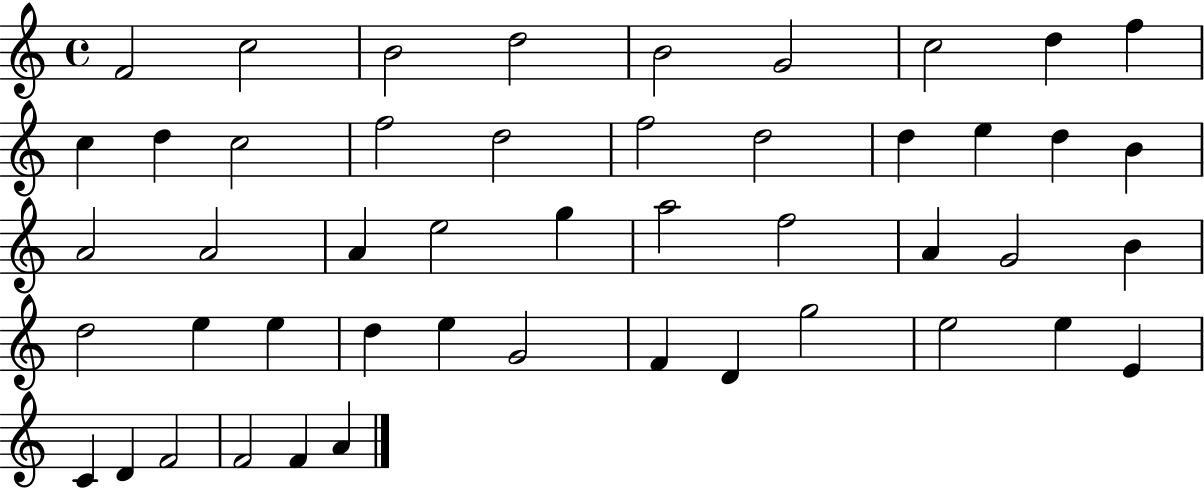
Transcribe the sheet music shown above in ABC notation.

X:1
T:
M:C
L:1/8
K:C
F4 c4 | B4 d4 | B4 G4 | c4 d2 f2 |
c2 d2 c4 | f4 d4 | f4 d4 | d2 e2 d2 B2 |
A4 A4 | A2 e4 g2 | a4 f4 | A2 G4 B2 |
d4 e2 e2 | d2 e2 G4 | F2 D2 g4 | e4 e2 E2 |
C2 D2 F4 | F4 F2 A2 |]